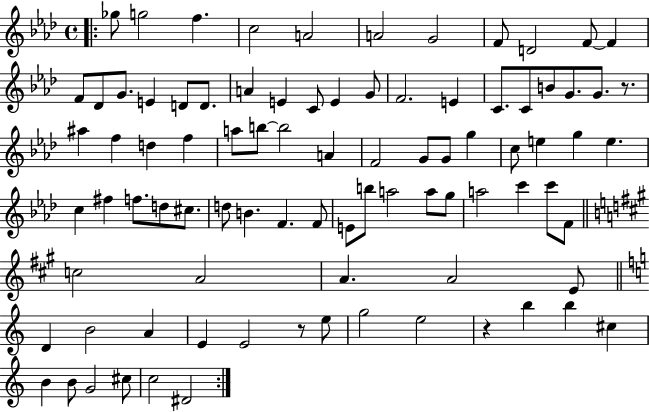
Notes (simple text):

Gb5/e G5/h F5/q. C5/h A4/h A4/h G4/h F4/e D4/h F4/e F4/q F4/e Db4/e G4/e. E4/q D4/e D4/e. A4/q E4/q C4/e E4/q G4/e F4/h. E4/q C4/e. C4/e B4/e G4/e. G4/e. R/e. A#5/q F5/q D5/q F5/q A5/e B5/e B5/h A4/q F4/h G4/e G4/e G5/q C5/e E5/q G5/q E5/q. C5/q F#5/q F5/e. D5/e C#5/e. D5/e B4/q. F4/q. F4/e E4/e B5/e A5/h A5/e G5/e A5/h C6/q C6/e F4/e C5/h A4/h A4/q. A4/h E4/e D4/q B4/h A4/q E4/q E4/h R/e E5/e G5/h E5/h R/q B5/q B5/q C#5/q B4/q B4/e G4/h C#5/e C5/h D#4/h